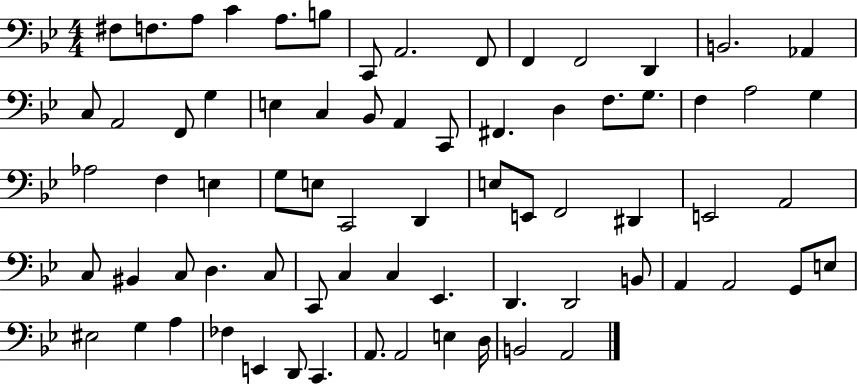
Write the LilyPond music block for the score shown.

{
  \clef bass
  \numericTimeSignature
  \time 4/4
  \key bes \major
  fis8 f8. a8 c'4 a8. b8 | c,8 a,2. f,8 | f,4 f,2 d,4 | b,2. aes,4 | \break c8 a,2 f,8 g4 | e4 c4 bes,8 a,4 c,8 | fis,4. d4 f8. g8. | f4 a2 g4 | \break aes2 f4 e4 | g8 e8 c,2 d,4 | e8 e,8 f,2 dis,4 | e,2 a,2 | \break c8 bis,4 c8 d4. c8 | c,8 c4 c4 ees,4. | d,4. d,2 b,8 | a,4 a,2 g,8 e8 | \break eis2 g4 a4 | fes4 e,4 d,8 c,4. | a,8. a,2 e4 d16 | b,2 a,2 | \break \bar "|."
}